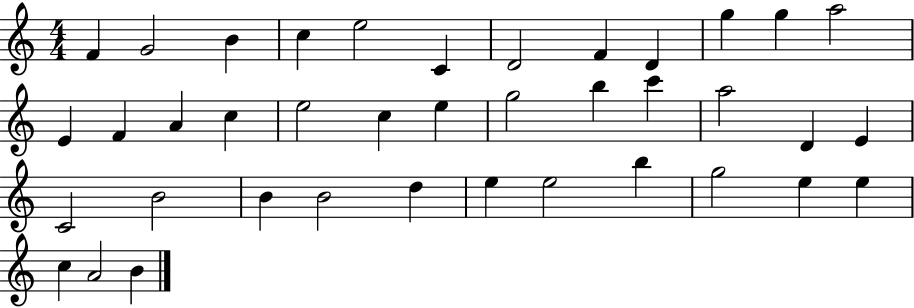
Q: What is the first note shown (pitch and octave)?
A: F4